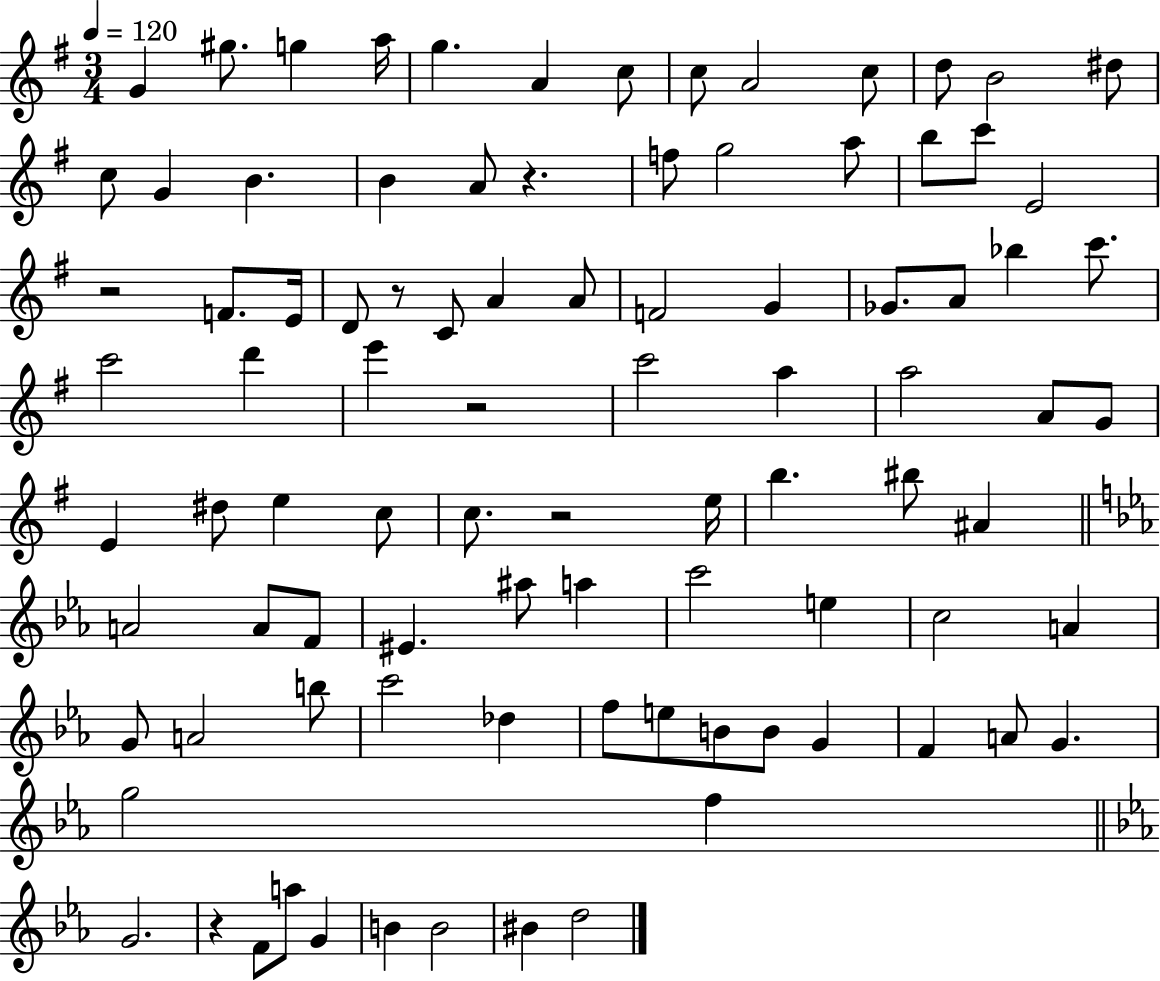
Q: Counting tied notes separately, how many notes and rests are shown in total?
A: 92